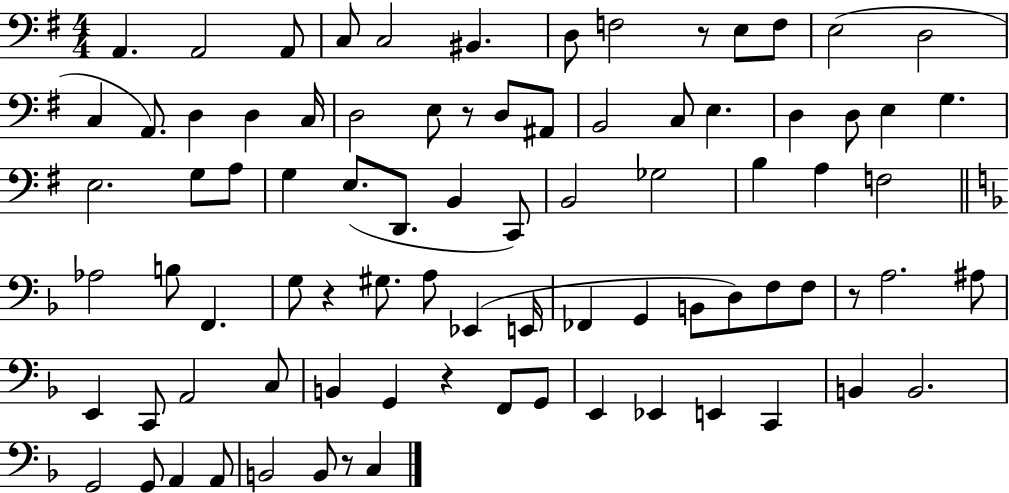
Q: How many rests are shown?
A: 6